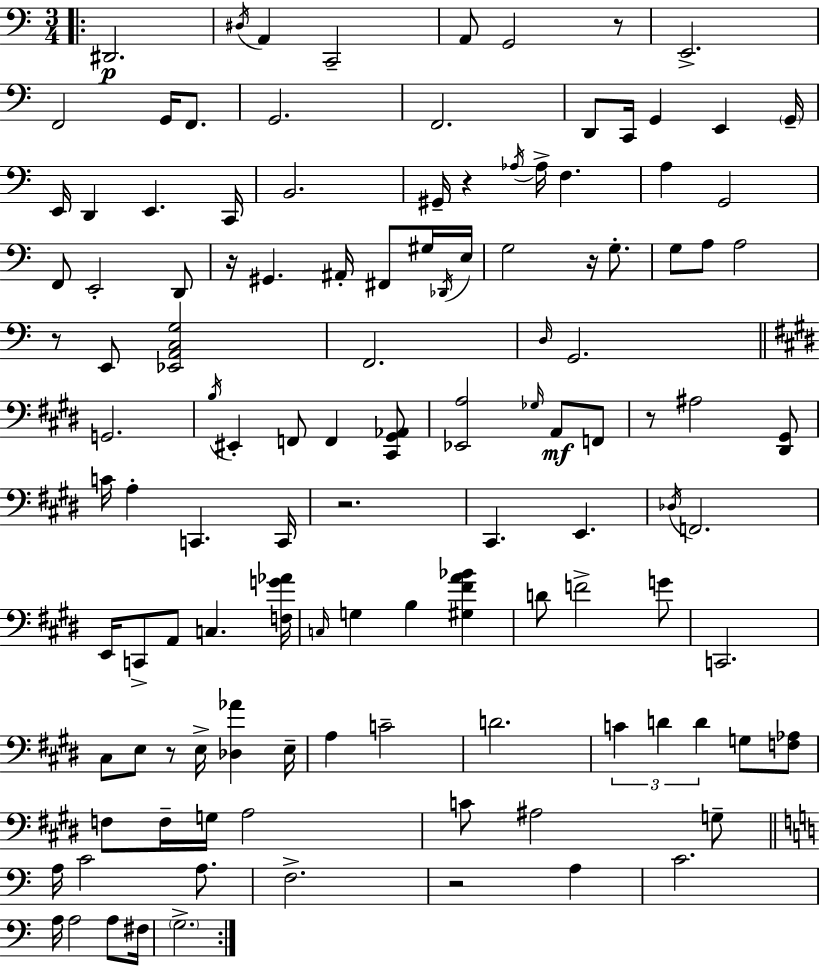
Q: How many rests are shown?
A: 9